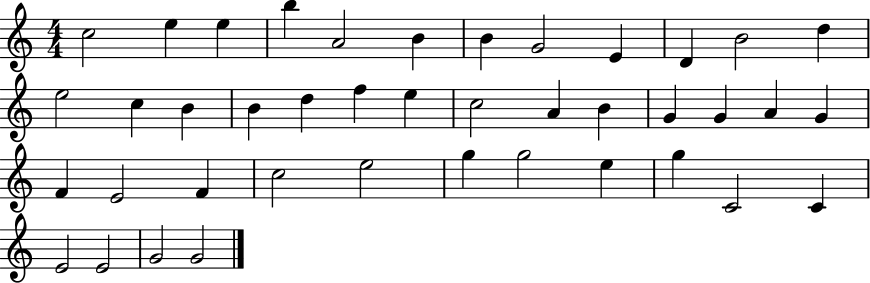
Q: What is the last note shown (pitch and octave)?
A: G4